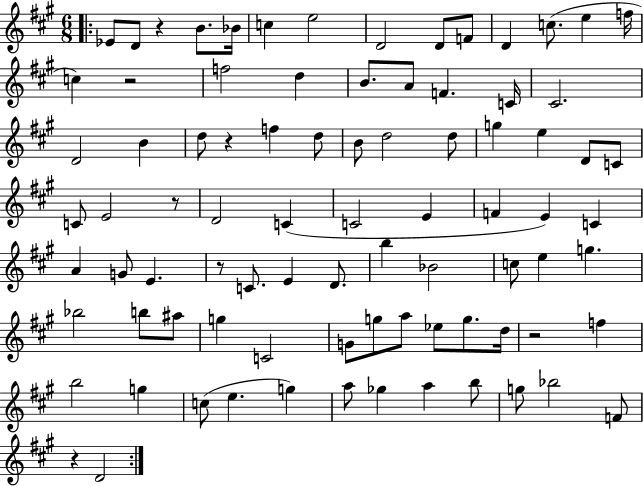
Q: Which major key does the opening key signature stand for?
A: A major